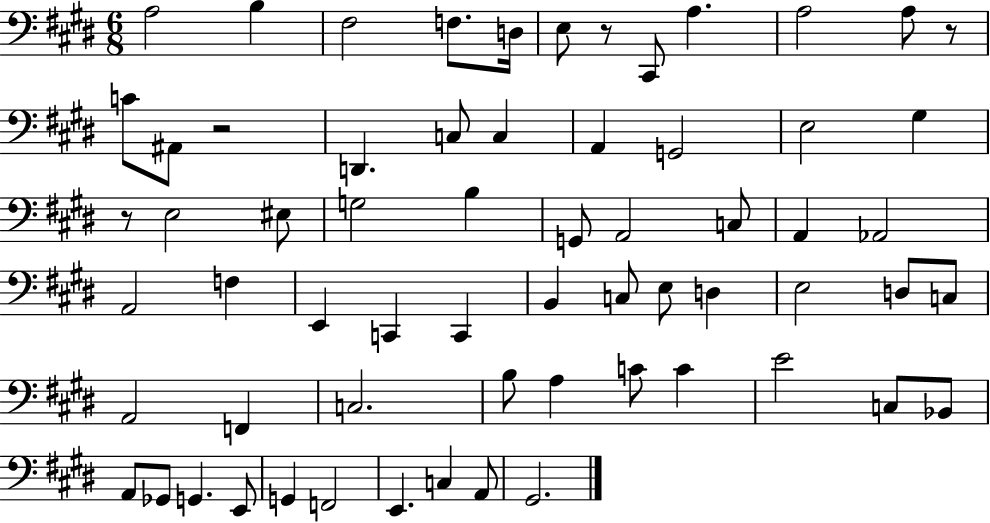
{
  \clef bass
  \numericTimeSignature
  \time 6/8
  \key e \major
  a2 b4 | fis2 f8. d16 | e8 r8 cis,8 a4. | a2 a8 r8 | \break c'8 ais,8 r2 | d,4. c8 c4 | a,4 g,2 | e2 gis4 | \break r8 e2 eis8 | g2 b4 | g,8 a,2 c8 | a,4 aes,2 | \break a,2 f4 | e,4 c,4 c,4 | b,4 c8 e8 d4 | e2 d8 c8 | \break a,2 f,4 | c2. | b8 a4 c'8 c'4 | e'2 c8 bes,8 | \break a,8 ges,8 g,4. e,8 | g,4 f,2 | e,4. c4 a,8 | gis,2. | \break \bar "|."
}